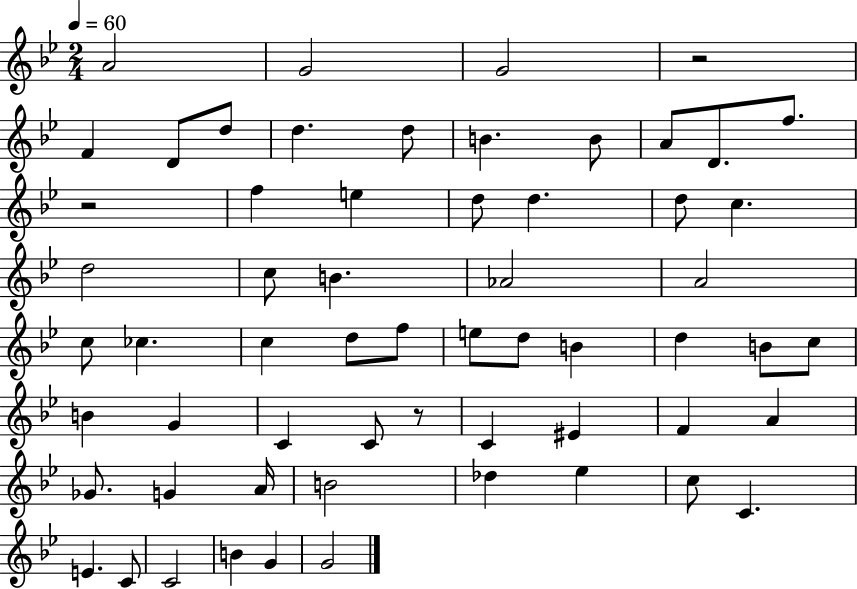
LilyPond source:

{
  \clef treble
  \numericTimeSignature
  \time 2/4
  \key bes \major
  \tempo 4 = 60
  a'2 | g'2 | g'2 | r2 | \break f'4 d'8 d''8 | d''4. d''8 | b'4. b'8 | a'8 d'8. f''8. | \break r2 | f''4 e''4 | d''8 d''4. | d''8 c''4. | \break d''2 | c''8 b'4. | aes'2 | a'2 | \break c''8 ces''4. | c''4 d''8 f''8 | e''8 d''8 b'4 | d''4 b'8 c''8 | \break b'4 g'4 | c'4 c'8 r8 | c'4 eis'4 | f'4 a'4 | \break ges'8. g'4 a'16 | b'2 | des''4 ees''4 | c''8 c'4. | \break e'4. c'8 | c'2 | b'4 g'4 | g'2 | \break \bar "|."
}